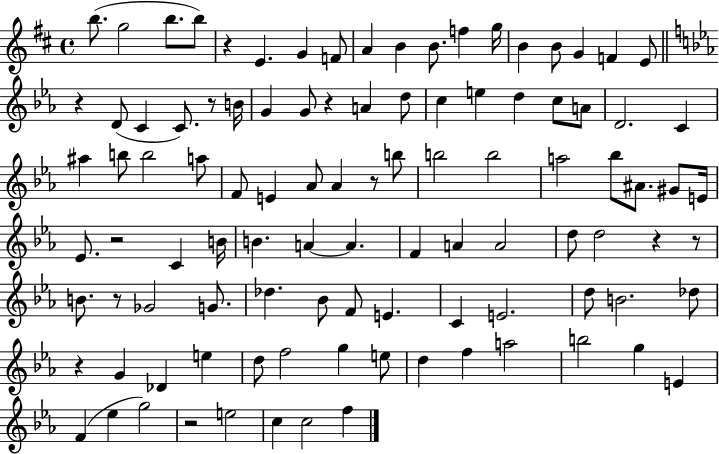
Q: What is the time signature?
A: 4/4